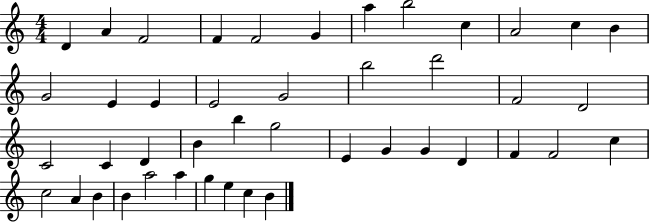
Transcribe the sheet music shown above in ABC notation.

X:1
T:
M:4/4
L:1/8
K:C
D2 A2 F4 | F2 F4 G2 | a2 b4 c2 | A4 c2 B2 |
G4 E2 E2 | E4 G4 | b4 d'4 | F4 D4 |
C4 C2 D2 | B2 b2 g4 | E2 G2 G2 D2 | F2 F4 c2 |
c4 A2 B2 | B2 a4 a2 | g2 e2 c2 B2 |]